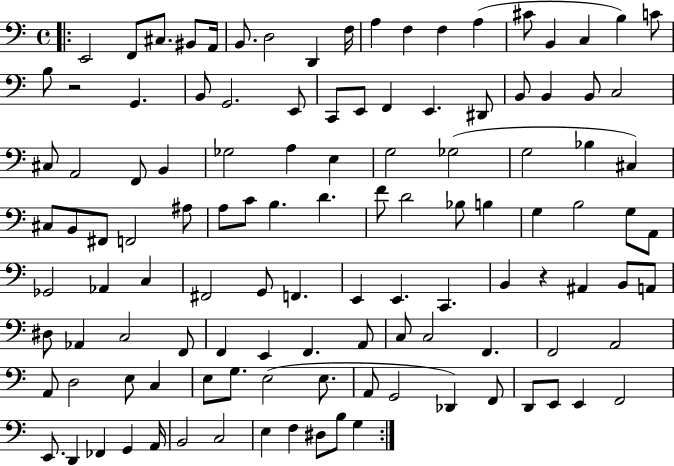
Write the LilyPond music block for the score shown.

{
  \clef bass
  \time 4/4
  \defaultTimeSignature
  \key c \major
  \repeat volta 2 { \bar ".|:" e,2 f,8 cis8. bis,8 a,16 | b,8. d2 d,4 f16 | a4 f4 f4 a4( | cis'8 b,4 c4 b4) c'8 | \break b8 r2 g,4. | b,8 g,2. e,8 | c,8 e,8 f,4 e,4. dis,8 | b,8 b,4 b,8 c2 | \break cis8 a,2 f,8 b,4 | ges2 a4 e4 | g2 ges2( | g2 bes4 cis4) | \break cis8 b,8 fis,8 f,2 ais8 | a8 c'8 b4. d'4. | f'8 d'2 bes8 b4 | g4 b2 g8 a,8 | \break ges,2 aes,4 c4 | fis,2 g,8 f,4. | e,4 e,4. c,4. | b,4 r4 ais,4 b,8 a,8 | \break dis8 aes,4 c2 f,8 | f,4 e,4 f,4. a,8 | c8 c2 f,4. | f,2 a,2 | \break a,8 d2 e8 c4 | e8 g8. e2( e8. | a,8 g,2 des,4) f,8 | d,8 e,8 e,4 f,2 | \break e,8. d,4 fes,4 g,4 a,16 | b,2 c2 | e4 f4 dis8 b8 g4 | }
}